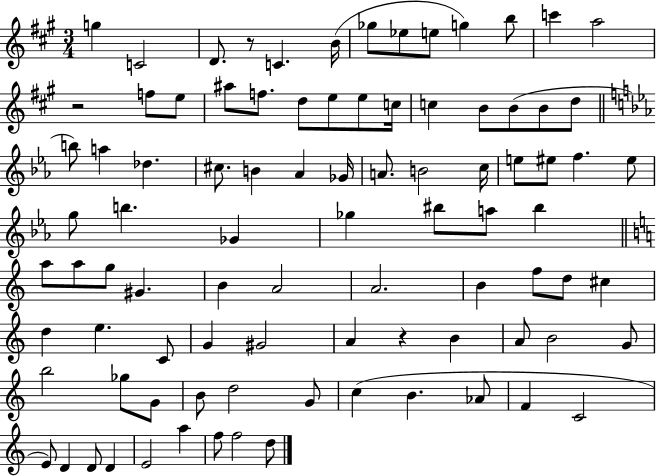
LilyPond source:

{
  \clef treble
  \numericTimeSignature
  \time 3/4
  \key a \major
  g''4 c'2 | d'8. r8 c'4. b'16( | ges''8 ees''8 e''8 g''4) b''8 | c'''4 a''2 | \break r2 f''8 e''8 | ais''8 f''8. d''8 e''8 e''8 c''16 | c''4 b'8 b'8( b'8 d''8 | \bar "||" \break \key c \minor b''8) a''4 des''4. | cis''8. b'4 aes'4 ges'16 | a'8. b'2 c''16 | e''8 eis''8 f''4. eis''8 | \break g''8 b''4. ges'4 | ges''4 bis''8 a''8 bis''4 | \bar "||" \break \key a \minor a''8 a''8 g''8 gis'4. | b'4 a'2 | a'2. | b'4 f''8 d''8 cis''4 | \break d''4 e''4. c'8 | g'4 gis'2 | a'4 r4 b'4 | a'8 b'2 g'8 | \break b''2 ges''8 g'8 | b'8 d''2 g'8 | c''4( b'4. aes'8 | f'4 c'2 | \break e'8) d'4 d'8 d'4 | e'2 a''4 | f''8 f''2 d''8 | \bar "|."
}